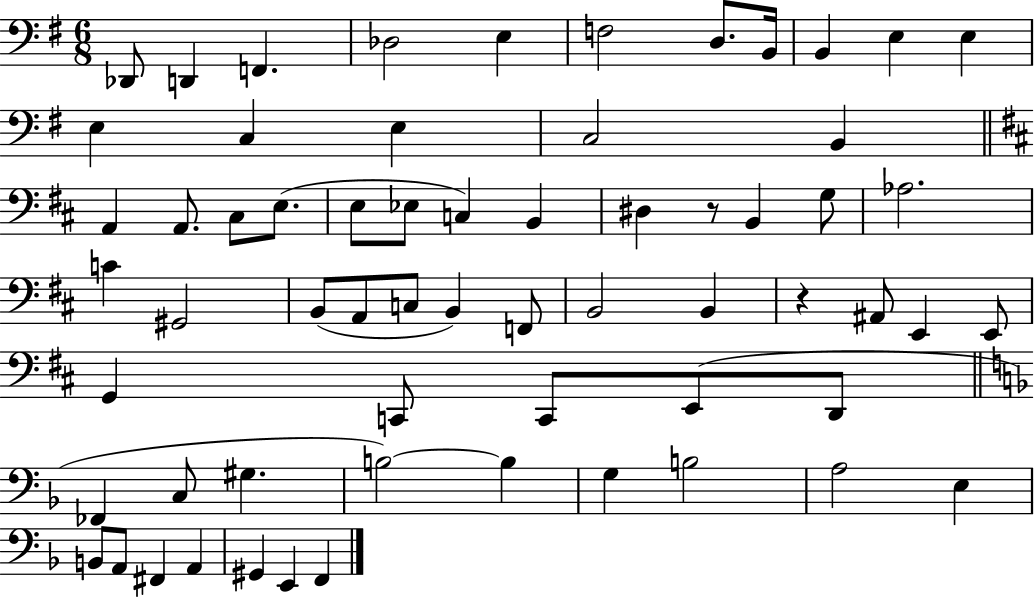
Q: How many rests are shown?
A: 2